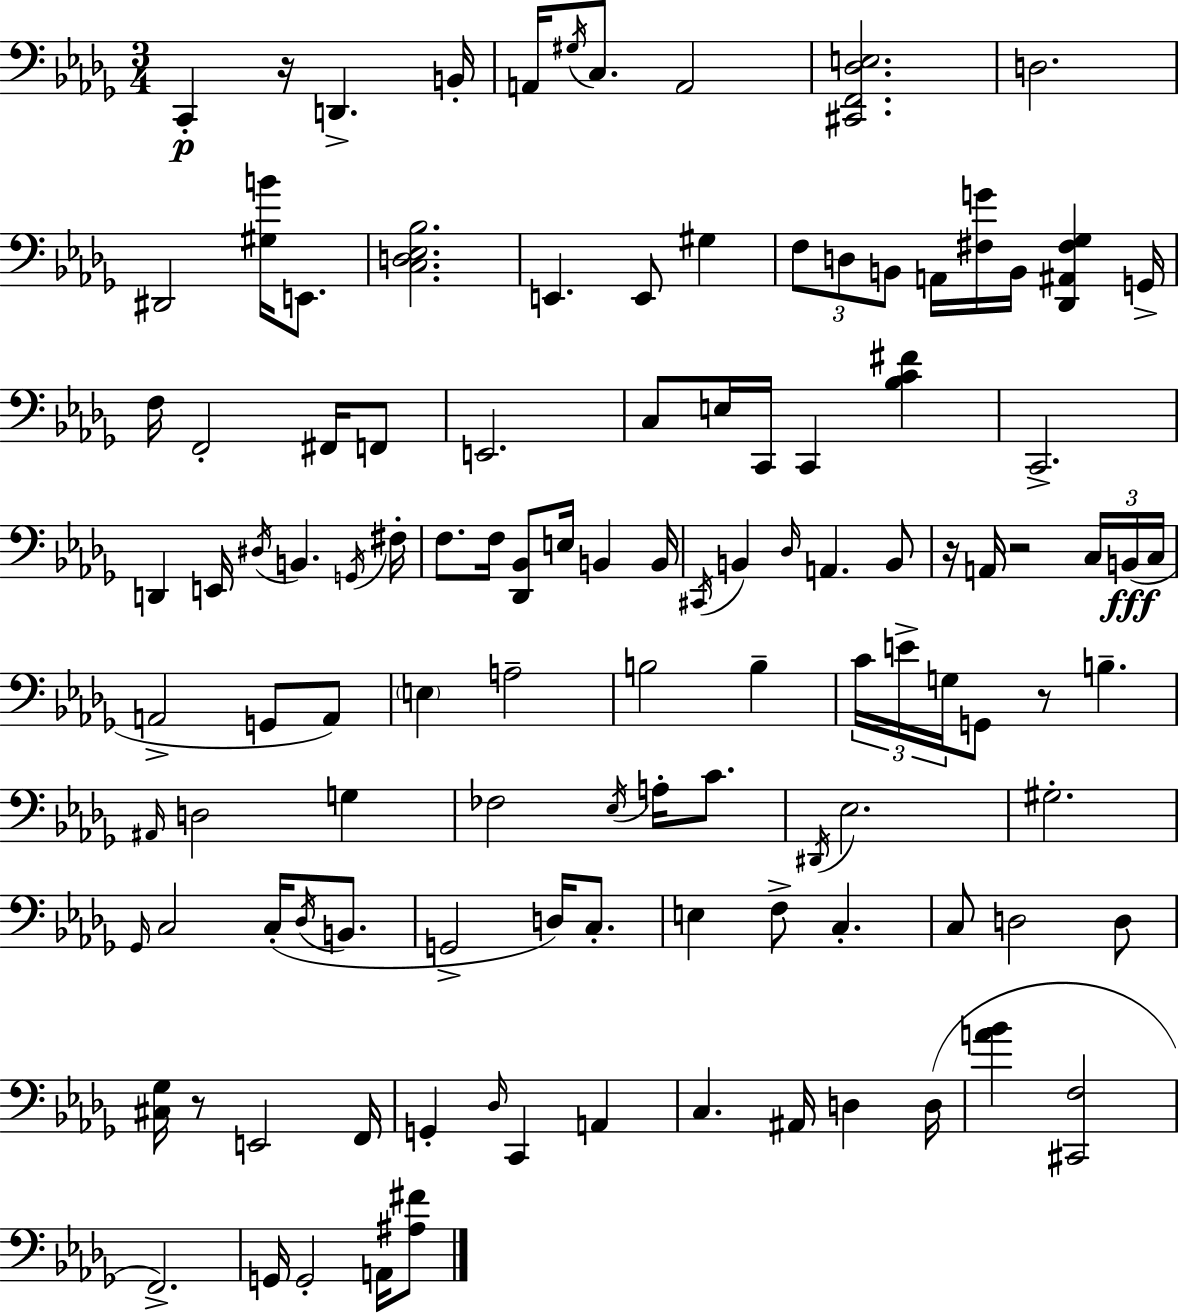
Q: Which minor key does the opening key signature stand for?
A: Bb minor